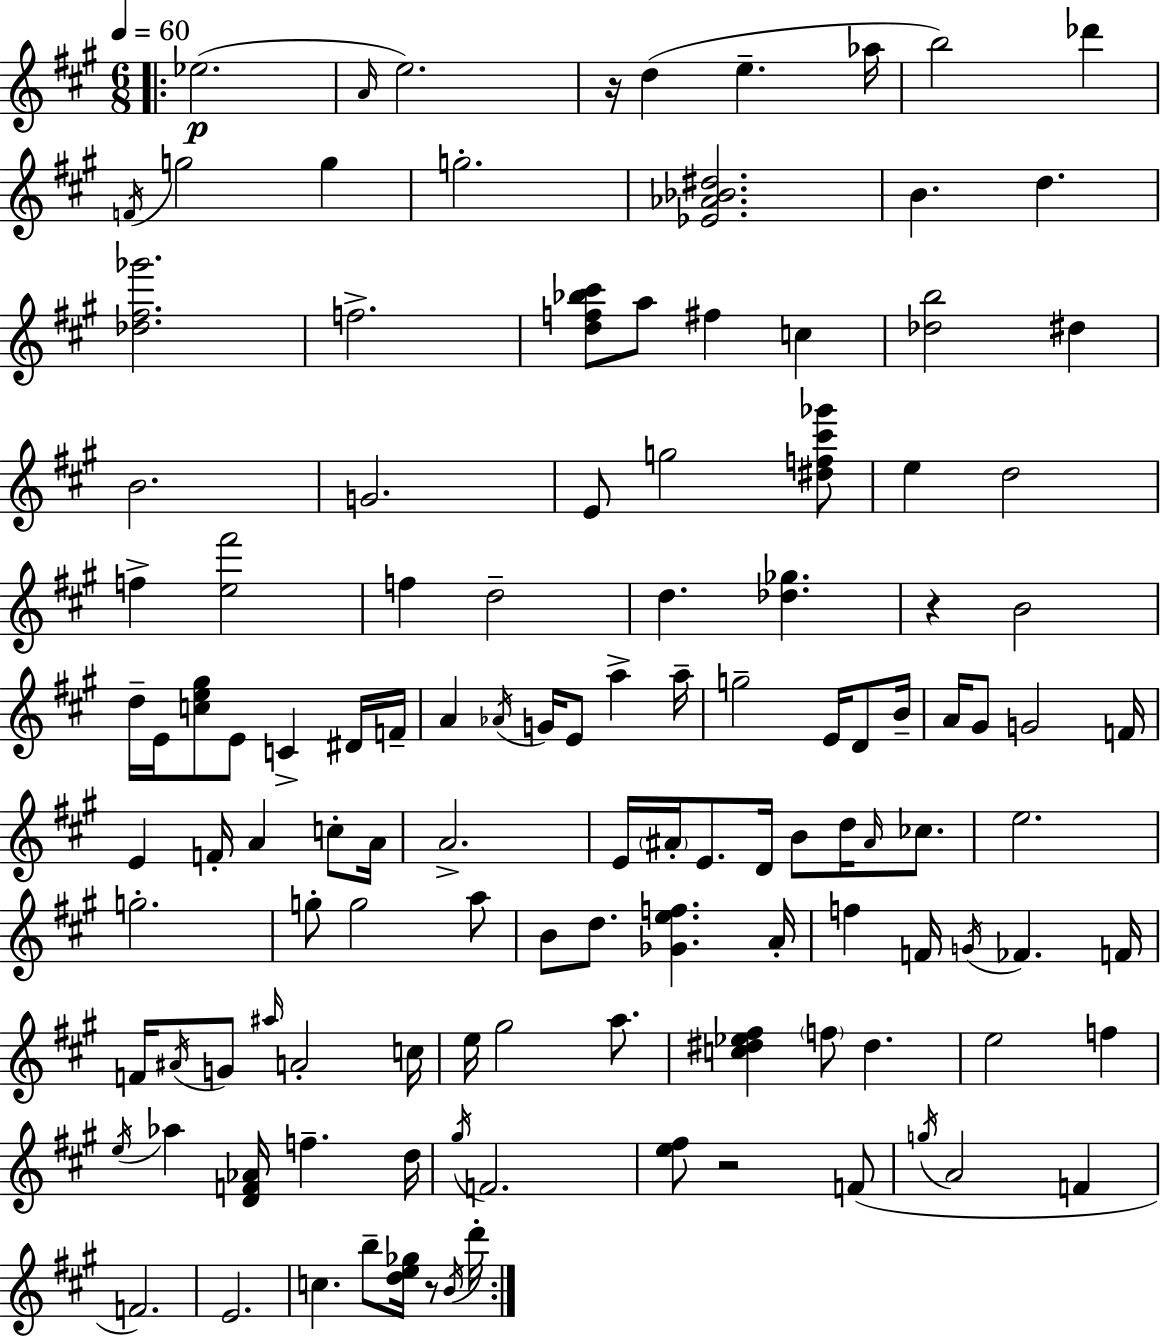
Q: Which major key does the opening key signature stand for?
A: A major